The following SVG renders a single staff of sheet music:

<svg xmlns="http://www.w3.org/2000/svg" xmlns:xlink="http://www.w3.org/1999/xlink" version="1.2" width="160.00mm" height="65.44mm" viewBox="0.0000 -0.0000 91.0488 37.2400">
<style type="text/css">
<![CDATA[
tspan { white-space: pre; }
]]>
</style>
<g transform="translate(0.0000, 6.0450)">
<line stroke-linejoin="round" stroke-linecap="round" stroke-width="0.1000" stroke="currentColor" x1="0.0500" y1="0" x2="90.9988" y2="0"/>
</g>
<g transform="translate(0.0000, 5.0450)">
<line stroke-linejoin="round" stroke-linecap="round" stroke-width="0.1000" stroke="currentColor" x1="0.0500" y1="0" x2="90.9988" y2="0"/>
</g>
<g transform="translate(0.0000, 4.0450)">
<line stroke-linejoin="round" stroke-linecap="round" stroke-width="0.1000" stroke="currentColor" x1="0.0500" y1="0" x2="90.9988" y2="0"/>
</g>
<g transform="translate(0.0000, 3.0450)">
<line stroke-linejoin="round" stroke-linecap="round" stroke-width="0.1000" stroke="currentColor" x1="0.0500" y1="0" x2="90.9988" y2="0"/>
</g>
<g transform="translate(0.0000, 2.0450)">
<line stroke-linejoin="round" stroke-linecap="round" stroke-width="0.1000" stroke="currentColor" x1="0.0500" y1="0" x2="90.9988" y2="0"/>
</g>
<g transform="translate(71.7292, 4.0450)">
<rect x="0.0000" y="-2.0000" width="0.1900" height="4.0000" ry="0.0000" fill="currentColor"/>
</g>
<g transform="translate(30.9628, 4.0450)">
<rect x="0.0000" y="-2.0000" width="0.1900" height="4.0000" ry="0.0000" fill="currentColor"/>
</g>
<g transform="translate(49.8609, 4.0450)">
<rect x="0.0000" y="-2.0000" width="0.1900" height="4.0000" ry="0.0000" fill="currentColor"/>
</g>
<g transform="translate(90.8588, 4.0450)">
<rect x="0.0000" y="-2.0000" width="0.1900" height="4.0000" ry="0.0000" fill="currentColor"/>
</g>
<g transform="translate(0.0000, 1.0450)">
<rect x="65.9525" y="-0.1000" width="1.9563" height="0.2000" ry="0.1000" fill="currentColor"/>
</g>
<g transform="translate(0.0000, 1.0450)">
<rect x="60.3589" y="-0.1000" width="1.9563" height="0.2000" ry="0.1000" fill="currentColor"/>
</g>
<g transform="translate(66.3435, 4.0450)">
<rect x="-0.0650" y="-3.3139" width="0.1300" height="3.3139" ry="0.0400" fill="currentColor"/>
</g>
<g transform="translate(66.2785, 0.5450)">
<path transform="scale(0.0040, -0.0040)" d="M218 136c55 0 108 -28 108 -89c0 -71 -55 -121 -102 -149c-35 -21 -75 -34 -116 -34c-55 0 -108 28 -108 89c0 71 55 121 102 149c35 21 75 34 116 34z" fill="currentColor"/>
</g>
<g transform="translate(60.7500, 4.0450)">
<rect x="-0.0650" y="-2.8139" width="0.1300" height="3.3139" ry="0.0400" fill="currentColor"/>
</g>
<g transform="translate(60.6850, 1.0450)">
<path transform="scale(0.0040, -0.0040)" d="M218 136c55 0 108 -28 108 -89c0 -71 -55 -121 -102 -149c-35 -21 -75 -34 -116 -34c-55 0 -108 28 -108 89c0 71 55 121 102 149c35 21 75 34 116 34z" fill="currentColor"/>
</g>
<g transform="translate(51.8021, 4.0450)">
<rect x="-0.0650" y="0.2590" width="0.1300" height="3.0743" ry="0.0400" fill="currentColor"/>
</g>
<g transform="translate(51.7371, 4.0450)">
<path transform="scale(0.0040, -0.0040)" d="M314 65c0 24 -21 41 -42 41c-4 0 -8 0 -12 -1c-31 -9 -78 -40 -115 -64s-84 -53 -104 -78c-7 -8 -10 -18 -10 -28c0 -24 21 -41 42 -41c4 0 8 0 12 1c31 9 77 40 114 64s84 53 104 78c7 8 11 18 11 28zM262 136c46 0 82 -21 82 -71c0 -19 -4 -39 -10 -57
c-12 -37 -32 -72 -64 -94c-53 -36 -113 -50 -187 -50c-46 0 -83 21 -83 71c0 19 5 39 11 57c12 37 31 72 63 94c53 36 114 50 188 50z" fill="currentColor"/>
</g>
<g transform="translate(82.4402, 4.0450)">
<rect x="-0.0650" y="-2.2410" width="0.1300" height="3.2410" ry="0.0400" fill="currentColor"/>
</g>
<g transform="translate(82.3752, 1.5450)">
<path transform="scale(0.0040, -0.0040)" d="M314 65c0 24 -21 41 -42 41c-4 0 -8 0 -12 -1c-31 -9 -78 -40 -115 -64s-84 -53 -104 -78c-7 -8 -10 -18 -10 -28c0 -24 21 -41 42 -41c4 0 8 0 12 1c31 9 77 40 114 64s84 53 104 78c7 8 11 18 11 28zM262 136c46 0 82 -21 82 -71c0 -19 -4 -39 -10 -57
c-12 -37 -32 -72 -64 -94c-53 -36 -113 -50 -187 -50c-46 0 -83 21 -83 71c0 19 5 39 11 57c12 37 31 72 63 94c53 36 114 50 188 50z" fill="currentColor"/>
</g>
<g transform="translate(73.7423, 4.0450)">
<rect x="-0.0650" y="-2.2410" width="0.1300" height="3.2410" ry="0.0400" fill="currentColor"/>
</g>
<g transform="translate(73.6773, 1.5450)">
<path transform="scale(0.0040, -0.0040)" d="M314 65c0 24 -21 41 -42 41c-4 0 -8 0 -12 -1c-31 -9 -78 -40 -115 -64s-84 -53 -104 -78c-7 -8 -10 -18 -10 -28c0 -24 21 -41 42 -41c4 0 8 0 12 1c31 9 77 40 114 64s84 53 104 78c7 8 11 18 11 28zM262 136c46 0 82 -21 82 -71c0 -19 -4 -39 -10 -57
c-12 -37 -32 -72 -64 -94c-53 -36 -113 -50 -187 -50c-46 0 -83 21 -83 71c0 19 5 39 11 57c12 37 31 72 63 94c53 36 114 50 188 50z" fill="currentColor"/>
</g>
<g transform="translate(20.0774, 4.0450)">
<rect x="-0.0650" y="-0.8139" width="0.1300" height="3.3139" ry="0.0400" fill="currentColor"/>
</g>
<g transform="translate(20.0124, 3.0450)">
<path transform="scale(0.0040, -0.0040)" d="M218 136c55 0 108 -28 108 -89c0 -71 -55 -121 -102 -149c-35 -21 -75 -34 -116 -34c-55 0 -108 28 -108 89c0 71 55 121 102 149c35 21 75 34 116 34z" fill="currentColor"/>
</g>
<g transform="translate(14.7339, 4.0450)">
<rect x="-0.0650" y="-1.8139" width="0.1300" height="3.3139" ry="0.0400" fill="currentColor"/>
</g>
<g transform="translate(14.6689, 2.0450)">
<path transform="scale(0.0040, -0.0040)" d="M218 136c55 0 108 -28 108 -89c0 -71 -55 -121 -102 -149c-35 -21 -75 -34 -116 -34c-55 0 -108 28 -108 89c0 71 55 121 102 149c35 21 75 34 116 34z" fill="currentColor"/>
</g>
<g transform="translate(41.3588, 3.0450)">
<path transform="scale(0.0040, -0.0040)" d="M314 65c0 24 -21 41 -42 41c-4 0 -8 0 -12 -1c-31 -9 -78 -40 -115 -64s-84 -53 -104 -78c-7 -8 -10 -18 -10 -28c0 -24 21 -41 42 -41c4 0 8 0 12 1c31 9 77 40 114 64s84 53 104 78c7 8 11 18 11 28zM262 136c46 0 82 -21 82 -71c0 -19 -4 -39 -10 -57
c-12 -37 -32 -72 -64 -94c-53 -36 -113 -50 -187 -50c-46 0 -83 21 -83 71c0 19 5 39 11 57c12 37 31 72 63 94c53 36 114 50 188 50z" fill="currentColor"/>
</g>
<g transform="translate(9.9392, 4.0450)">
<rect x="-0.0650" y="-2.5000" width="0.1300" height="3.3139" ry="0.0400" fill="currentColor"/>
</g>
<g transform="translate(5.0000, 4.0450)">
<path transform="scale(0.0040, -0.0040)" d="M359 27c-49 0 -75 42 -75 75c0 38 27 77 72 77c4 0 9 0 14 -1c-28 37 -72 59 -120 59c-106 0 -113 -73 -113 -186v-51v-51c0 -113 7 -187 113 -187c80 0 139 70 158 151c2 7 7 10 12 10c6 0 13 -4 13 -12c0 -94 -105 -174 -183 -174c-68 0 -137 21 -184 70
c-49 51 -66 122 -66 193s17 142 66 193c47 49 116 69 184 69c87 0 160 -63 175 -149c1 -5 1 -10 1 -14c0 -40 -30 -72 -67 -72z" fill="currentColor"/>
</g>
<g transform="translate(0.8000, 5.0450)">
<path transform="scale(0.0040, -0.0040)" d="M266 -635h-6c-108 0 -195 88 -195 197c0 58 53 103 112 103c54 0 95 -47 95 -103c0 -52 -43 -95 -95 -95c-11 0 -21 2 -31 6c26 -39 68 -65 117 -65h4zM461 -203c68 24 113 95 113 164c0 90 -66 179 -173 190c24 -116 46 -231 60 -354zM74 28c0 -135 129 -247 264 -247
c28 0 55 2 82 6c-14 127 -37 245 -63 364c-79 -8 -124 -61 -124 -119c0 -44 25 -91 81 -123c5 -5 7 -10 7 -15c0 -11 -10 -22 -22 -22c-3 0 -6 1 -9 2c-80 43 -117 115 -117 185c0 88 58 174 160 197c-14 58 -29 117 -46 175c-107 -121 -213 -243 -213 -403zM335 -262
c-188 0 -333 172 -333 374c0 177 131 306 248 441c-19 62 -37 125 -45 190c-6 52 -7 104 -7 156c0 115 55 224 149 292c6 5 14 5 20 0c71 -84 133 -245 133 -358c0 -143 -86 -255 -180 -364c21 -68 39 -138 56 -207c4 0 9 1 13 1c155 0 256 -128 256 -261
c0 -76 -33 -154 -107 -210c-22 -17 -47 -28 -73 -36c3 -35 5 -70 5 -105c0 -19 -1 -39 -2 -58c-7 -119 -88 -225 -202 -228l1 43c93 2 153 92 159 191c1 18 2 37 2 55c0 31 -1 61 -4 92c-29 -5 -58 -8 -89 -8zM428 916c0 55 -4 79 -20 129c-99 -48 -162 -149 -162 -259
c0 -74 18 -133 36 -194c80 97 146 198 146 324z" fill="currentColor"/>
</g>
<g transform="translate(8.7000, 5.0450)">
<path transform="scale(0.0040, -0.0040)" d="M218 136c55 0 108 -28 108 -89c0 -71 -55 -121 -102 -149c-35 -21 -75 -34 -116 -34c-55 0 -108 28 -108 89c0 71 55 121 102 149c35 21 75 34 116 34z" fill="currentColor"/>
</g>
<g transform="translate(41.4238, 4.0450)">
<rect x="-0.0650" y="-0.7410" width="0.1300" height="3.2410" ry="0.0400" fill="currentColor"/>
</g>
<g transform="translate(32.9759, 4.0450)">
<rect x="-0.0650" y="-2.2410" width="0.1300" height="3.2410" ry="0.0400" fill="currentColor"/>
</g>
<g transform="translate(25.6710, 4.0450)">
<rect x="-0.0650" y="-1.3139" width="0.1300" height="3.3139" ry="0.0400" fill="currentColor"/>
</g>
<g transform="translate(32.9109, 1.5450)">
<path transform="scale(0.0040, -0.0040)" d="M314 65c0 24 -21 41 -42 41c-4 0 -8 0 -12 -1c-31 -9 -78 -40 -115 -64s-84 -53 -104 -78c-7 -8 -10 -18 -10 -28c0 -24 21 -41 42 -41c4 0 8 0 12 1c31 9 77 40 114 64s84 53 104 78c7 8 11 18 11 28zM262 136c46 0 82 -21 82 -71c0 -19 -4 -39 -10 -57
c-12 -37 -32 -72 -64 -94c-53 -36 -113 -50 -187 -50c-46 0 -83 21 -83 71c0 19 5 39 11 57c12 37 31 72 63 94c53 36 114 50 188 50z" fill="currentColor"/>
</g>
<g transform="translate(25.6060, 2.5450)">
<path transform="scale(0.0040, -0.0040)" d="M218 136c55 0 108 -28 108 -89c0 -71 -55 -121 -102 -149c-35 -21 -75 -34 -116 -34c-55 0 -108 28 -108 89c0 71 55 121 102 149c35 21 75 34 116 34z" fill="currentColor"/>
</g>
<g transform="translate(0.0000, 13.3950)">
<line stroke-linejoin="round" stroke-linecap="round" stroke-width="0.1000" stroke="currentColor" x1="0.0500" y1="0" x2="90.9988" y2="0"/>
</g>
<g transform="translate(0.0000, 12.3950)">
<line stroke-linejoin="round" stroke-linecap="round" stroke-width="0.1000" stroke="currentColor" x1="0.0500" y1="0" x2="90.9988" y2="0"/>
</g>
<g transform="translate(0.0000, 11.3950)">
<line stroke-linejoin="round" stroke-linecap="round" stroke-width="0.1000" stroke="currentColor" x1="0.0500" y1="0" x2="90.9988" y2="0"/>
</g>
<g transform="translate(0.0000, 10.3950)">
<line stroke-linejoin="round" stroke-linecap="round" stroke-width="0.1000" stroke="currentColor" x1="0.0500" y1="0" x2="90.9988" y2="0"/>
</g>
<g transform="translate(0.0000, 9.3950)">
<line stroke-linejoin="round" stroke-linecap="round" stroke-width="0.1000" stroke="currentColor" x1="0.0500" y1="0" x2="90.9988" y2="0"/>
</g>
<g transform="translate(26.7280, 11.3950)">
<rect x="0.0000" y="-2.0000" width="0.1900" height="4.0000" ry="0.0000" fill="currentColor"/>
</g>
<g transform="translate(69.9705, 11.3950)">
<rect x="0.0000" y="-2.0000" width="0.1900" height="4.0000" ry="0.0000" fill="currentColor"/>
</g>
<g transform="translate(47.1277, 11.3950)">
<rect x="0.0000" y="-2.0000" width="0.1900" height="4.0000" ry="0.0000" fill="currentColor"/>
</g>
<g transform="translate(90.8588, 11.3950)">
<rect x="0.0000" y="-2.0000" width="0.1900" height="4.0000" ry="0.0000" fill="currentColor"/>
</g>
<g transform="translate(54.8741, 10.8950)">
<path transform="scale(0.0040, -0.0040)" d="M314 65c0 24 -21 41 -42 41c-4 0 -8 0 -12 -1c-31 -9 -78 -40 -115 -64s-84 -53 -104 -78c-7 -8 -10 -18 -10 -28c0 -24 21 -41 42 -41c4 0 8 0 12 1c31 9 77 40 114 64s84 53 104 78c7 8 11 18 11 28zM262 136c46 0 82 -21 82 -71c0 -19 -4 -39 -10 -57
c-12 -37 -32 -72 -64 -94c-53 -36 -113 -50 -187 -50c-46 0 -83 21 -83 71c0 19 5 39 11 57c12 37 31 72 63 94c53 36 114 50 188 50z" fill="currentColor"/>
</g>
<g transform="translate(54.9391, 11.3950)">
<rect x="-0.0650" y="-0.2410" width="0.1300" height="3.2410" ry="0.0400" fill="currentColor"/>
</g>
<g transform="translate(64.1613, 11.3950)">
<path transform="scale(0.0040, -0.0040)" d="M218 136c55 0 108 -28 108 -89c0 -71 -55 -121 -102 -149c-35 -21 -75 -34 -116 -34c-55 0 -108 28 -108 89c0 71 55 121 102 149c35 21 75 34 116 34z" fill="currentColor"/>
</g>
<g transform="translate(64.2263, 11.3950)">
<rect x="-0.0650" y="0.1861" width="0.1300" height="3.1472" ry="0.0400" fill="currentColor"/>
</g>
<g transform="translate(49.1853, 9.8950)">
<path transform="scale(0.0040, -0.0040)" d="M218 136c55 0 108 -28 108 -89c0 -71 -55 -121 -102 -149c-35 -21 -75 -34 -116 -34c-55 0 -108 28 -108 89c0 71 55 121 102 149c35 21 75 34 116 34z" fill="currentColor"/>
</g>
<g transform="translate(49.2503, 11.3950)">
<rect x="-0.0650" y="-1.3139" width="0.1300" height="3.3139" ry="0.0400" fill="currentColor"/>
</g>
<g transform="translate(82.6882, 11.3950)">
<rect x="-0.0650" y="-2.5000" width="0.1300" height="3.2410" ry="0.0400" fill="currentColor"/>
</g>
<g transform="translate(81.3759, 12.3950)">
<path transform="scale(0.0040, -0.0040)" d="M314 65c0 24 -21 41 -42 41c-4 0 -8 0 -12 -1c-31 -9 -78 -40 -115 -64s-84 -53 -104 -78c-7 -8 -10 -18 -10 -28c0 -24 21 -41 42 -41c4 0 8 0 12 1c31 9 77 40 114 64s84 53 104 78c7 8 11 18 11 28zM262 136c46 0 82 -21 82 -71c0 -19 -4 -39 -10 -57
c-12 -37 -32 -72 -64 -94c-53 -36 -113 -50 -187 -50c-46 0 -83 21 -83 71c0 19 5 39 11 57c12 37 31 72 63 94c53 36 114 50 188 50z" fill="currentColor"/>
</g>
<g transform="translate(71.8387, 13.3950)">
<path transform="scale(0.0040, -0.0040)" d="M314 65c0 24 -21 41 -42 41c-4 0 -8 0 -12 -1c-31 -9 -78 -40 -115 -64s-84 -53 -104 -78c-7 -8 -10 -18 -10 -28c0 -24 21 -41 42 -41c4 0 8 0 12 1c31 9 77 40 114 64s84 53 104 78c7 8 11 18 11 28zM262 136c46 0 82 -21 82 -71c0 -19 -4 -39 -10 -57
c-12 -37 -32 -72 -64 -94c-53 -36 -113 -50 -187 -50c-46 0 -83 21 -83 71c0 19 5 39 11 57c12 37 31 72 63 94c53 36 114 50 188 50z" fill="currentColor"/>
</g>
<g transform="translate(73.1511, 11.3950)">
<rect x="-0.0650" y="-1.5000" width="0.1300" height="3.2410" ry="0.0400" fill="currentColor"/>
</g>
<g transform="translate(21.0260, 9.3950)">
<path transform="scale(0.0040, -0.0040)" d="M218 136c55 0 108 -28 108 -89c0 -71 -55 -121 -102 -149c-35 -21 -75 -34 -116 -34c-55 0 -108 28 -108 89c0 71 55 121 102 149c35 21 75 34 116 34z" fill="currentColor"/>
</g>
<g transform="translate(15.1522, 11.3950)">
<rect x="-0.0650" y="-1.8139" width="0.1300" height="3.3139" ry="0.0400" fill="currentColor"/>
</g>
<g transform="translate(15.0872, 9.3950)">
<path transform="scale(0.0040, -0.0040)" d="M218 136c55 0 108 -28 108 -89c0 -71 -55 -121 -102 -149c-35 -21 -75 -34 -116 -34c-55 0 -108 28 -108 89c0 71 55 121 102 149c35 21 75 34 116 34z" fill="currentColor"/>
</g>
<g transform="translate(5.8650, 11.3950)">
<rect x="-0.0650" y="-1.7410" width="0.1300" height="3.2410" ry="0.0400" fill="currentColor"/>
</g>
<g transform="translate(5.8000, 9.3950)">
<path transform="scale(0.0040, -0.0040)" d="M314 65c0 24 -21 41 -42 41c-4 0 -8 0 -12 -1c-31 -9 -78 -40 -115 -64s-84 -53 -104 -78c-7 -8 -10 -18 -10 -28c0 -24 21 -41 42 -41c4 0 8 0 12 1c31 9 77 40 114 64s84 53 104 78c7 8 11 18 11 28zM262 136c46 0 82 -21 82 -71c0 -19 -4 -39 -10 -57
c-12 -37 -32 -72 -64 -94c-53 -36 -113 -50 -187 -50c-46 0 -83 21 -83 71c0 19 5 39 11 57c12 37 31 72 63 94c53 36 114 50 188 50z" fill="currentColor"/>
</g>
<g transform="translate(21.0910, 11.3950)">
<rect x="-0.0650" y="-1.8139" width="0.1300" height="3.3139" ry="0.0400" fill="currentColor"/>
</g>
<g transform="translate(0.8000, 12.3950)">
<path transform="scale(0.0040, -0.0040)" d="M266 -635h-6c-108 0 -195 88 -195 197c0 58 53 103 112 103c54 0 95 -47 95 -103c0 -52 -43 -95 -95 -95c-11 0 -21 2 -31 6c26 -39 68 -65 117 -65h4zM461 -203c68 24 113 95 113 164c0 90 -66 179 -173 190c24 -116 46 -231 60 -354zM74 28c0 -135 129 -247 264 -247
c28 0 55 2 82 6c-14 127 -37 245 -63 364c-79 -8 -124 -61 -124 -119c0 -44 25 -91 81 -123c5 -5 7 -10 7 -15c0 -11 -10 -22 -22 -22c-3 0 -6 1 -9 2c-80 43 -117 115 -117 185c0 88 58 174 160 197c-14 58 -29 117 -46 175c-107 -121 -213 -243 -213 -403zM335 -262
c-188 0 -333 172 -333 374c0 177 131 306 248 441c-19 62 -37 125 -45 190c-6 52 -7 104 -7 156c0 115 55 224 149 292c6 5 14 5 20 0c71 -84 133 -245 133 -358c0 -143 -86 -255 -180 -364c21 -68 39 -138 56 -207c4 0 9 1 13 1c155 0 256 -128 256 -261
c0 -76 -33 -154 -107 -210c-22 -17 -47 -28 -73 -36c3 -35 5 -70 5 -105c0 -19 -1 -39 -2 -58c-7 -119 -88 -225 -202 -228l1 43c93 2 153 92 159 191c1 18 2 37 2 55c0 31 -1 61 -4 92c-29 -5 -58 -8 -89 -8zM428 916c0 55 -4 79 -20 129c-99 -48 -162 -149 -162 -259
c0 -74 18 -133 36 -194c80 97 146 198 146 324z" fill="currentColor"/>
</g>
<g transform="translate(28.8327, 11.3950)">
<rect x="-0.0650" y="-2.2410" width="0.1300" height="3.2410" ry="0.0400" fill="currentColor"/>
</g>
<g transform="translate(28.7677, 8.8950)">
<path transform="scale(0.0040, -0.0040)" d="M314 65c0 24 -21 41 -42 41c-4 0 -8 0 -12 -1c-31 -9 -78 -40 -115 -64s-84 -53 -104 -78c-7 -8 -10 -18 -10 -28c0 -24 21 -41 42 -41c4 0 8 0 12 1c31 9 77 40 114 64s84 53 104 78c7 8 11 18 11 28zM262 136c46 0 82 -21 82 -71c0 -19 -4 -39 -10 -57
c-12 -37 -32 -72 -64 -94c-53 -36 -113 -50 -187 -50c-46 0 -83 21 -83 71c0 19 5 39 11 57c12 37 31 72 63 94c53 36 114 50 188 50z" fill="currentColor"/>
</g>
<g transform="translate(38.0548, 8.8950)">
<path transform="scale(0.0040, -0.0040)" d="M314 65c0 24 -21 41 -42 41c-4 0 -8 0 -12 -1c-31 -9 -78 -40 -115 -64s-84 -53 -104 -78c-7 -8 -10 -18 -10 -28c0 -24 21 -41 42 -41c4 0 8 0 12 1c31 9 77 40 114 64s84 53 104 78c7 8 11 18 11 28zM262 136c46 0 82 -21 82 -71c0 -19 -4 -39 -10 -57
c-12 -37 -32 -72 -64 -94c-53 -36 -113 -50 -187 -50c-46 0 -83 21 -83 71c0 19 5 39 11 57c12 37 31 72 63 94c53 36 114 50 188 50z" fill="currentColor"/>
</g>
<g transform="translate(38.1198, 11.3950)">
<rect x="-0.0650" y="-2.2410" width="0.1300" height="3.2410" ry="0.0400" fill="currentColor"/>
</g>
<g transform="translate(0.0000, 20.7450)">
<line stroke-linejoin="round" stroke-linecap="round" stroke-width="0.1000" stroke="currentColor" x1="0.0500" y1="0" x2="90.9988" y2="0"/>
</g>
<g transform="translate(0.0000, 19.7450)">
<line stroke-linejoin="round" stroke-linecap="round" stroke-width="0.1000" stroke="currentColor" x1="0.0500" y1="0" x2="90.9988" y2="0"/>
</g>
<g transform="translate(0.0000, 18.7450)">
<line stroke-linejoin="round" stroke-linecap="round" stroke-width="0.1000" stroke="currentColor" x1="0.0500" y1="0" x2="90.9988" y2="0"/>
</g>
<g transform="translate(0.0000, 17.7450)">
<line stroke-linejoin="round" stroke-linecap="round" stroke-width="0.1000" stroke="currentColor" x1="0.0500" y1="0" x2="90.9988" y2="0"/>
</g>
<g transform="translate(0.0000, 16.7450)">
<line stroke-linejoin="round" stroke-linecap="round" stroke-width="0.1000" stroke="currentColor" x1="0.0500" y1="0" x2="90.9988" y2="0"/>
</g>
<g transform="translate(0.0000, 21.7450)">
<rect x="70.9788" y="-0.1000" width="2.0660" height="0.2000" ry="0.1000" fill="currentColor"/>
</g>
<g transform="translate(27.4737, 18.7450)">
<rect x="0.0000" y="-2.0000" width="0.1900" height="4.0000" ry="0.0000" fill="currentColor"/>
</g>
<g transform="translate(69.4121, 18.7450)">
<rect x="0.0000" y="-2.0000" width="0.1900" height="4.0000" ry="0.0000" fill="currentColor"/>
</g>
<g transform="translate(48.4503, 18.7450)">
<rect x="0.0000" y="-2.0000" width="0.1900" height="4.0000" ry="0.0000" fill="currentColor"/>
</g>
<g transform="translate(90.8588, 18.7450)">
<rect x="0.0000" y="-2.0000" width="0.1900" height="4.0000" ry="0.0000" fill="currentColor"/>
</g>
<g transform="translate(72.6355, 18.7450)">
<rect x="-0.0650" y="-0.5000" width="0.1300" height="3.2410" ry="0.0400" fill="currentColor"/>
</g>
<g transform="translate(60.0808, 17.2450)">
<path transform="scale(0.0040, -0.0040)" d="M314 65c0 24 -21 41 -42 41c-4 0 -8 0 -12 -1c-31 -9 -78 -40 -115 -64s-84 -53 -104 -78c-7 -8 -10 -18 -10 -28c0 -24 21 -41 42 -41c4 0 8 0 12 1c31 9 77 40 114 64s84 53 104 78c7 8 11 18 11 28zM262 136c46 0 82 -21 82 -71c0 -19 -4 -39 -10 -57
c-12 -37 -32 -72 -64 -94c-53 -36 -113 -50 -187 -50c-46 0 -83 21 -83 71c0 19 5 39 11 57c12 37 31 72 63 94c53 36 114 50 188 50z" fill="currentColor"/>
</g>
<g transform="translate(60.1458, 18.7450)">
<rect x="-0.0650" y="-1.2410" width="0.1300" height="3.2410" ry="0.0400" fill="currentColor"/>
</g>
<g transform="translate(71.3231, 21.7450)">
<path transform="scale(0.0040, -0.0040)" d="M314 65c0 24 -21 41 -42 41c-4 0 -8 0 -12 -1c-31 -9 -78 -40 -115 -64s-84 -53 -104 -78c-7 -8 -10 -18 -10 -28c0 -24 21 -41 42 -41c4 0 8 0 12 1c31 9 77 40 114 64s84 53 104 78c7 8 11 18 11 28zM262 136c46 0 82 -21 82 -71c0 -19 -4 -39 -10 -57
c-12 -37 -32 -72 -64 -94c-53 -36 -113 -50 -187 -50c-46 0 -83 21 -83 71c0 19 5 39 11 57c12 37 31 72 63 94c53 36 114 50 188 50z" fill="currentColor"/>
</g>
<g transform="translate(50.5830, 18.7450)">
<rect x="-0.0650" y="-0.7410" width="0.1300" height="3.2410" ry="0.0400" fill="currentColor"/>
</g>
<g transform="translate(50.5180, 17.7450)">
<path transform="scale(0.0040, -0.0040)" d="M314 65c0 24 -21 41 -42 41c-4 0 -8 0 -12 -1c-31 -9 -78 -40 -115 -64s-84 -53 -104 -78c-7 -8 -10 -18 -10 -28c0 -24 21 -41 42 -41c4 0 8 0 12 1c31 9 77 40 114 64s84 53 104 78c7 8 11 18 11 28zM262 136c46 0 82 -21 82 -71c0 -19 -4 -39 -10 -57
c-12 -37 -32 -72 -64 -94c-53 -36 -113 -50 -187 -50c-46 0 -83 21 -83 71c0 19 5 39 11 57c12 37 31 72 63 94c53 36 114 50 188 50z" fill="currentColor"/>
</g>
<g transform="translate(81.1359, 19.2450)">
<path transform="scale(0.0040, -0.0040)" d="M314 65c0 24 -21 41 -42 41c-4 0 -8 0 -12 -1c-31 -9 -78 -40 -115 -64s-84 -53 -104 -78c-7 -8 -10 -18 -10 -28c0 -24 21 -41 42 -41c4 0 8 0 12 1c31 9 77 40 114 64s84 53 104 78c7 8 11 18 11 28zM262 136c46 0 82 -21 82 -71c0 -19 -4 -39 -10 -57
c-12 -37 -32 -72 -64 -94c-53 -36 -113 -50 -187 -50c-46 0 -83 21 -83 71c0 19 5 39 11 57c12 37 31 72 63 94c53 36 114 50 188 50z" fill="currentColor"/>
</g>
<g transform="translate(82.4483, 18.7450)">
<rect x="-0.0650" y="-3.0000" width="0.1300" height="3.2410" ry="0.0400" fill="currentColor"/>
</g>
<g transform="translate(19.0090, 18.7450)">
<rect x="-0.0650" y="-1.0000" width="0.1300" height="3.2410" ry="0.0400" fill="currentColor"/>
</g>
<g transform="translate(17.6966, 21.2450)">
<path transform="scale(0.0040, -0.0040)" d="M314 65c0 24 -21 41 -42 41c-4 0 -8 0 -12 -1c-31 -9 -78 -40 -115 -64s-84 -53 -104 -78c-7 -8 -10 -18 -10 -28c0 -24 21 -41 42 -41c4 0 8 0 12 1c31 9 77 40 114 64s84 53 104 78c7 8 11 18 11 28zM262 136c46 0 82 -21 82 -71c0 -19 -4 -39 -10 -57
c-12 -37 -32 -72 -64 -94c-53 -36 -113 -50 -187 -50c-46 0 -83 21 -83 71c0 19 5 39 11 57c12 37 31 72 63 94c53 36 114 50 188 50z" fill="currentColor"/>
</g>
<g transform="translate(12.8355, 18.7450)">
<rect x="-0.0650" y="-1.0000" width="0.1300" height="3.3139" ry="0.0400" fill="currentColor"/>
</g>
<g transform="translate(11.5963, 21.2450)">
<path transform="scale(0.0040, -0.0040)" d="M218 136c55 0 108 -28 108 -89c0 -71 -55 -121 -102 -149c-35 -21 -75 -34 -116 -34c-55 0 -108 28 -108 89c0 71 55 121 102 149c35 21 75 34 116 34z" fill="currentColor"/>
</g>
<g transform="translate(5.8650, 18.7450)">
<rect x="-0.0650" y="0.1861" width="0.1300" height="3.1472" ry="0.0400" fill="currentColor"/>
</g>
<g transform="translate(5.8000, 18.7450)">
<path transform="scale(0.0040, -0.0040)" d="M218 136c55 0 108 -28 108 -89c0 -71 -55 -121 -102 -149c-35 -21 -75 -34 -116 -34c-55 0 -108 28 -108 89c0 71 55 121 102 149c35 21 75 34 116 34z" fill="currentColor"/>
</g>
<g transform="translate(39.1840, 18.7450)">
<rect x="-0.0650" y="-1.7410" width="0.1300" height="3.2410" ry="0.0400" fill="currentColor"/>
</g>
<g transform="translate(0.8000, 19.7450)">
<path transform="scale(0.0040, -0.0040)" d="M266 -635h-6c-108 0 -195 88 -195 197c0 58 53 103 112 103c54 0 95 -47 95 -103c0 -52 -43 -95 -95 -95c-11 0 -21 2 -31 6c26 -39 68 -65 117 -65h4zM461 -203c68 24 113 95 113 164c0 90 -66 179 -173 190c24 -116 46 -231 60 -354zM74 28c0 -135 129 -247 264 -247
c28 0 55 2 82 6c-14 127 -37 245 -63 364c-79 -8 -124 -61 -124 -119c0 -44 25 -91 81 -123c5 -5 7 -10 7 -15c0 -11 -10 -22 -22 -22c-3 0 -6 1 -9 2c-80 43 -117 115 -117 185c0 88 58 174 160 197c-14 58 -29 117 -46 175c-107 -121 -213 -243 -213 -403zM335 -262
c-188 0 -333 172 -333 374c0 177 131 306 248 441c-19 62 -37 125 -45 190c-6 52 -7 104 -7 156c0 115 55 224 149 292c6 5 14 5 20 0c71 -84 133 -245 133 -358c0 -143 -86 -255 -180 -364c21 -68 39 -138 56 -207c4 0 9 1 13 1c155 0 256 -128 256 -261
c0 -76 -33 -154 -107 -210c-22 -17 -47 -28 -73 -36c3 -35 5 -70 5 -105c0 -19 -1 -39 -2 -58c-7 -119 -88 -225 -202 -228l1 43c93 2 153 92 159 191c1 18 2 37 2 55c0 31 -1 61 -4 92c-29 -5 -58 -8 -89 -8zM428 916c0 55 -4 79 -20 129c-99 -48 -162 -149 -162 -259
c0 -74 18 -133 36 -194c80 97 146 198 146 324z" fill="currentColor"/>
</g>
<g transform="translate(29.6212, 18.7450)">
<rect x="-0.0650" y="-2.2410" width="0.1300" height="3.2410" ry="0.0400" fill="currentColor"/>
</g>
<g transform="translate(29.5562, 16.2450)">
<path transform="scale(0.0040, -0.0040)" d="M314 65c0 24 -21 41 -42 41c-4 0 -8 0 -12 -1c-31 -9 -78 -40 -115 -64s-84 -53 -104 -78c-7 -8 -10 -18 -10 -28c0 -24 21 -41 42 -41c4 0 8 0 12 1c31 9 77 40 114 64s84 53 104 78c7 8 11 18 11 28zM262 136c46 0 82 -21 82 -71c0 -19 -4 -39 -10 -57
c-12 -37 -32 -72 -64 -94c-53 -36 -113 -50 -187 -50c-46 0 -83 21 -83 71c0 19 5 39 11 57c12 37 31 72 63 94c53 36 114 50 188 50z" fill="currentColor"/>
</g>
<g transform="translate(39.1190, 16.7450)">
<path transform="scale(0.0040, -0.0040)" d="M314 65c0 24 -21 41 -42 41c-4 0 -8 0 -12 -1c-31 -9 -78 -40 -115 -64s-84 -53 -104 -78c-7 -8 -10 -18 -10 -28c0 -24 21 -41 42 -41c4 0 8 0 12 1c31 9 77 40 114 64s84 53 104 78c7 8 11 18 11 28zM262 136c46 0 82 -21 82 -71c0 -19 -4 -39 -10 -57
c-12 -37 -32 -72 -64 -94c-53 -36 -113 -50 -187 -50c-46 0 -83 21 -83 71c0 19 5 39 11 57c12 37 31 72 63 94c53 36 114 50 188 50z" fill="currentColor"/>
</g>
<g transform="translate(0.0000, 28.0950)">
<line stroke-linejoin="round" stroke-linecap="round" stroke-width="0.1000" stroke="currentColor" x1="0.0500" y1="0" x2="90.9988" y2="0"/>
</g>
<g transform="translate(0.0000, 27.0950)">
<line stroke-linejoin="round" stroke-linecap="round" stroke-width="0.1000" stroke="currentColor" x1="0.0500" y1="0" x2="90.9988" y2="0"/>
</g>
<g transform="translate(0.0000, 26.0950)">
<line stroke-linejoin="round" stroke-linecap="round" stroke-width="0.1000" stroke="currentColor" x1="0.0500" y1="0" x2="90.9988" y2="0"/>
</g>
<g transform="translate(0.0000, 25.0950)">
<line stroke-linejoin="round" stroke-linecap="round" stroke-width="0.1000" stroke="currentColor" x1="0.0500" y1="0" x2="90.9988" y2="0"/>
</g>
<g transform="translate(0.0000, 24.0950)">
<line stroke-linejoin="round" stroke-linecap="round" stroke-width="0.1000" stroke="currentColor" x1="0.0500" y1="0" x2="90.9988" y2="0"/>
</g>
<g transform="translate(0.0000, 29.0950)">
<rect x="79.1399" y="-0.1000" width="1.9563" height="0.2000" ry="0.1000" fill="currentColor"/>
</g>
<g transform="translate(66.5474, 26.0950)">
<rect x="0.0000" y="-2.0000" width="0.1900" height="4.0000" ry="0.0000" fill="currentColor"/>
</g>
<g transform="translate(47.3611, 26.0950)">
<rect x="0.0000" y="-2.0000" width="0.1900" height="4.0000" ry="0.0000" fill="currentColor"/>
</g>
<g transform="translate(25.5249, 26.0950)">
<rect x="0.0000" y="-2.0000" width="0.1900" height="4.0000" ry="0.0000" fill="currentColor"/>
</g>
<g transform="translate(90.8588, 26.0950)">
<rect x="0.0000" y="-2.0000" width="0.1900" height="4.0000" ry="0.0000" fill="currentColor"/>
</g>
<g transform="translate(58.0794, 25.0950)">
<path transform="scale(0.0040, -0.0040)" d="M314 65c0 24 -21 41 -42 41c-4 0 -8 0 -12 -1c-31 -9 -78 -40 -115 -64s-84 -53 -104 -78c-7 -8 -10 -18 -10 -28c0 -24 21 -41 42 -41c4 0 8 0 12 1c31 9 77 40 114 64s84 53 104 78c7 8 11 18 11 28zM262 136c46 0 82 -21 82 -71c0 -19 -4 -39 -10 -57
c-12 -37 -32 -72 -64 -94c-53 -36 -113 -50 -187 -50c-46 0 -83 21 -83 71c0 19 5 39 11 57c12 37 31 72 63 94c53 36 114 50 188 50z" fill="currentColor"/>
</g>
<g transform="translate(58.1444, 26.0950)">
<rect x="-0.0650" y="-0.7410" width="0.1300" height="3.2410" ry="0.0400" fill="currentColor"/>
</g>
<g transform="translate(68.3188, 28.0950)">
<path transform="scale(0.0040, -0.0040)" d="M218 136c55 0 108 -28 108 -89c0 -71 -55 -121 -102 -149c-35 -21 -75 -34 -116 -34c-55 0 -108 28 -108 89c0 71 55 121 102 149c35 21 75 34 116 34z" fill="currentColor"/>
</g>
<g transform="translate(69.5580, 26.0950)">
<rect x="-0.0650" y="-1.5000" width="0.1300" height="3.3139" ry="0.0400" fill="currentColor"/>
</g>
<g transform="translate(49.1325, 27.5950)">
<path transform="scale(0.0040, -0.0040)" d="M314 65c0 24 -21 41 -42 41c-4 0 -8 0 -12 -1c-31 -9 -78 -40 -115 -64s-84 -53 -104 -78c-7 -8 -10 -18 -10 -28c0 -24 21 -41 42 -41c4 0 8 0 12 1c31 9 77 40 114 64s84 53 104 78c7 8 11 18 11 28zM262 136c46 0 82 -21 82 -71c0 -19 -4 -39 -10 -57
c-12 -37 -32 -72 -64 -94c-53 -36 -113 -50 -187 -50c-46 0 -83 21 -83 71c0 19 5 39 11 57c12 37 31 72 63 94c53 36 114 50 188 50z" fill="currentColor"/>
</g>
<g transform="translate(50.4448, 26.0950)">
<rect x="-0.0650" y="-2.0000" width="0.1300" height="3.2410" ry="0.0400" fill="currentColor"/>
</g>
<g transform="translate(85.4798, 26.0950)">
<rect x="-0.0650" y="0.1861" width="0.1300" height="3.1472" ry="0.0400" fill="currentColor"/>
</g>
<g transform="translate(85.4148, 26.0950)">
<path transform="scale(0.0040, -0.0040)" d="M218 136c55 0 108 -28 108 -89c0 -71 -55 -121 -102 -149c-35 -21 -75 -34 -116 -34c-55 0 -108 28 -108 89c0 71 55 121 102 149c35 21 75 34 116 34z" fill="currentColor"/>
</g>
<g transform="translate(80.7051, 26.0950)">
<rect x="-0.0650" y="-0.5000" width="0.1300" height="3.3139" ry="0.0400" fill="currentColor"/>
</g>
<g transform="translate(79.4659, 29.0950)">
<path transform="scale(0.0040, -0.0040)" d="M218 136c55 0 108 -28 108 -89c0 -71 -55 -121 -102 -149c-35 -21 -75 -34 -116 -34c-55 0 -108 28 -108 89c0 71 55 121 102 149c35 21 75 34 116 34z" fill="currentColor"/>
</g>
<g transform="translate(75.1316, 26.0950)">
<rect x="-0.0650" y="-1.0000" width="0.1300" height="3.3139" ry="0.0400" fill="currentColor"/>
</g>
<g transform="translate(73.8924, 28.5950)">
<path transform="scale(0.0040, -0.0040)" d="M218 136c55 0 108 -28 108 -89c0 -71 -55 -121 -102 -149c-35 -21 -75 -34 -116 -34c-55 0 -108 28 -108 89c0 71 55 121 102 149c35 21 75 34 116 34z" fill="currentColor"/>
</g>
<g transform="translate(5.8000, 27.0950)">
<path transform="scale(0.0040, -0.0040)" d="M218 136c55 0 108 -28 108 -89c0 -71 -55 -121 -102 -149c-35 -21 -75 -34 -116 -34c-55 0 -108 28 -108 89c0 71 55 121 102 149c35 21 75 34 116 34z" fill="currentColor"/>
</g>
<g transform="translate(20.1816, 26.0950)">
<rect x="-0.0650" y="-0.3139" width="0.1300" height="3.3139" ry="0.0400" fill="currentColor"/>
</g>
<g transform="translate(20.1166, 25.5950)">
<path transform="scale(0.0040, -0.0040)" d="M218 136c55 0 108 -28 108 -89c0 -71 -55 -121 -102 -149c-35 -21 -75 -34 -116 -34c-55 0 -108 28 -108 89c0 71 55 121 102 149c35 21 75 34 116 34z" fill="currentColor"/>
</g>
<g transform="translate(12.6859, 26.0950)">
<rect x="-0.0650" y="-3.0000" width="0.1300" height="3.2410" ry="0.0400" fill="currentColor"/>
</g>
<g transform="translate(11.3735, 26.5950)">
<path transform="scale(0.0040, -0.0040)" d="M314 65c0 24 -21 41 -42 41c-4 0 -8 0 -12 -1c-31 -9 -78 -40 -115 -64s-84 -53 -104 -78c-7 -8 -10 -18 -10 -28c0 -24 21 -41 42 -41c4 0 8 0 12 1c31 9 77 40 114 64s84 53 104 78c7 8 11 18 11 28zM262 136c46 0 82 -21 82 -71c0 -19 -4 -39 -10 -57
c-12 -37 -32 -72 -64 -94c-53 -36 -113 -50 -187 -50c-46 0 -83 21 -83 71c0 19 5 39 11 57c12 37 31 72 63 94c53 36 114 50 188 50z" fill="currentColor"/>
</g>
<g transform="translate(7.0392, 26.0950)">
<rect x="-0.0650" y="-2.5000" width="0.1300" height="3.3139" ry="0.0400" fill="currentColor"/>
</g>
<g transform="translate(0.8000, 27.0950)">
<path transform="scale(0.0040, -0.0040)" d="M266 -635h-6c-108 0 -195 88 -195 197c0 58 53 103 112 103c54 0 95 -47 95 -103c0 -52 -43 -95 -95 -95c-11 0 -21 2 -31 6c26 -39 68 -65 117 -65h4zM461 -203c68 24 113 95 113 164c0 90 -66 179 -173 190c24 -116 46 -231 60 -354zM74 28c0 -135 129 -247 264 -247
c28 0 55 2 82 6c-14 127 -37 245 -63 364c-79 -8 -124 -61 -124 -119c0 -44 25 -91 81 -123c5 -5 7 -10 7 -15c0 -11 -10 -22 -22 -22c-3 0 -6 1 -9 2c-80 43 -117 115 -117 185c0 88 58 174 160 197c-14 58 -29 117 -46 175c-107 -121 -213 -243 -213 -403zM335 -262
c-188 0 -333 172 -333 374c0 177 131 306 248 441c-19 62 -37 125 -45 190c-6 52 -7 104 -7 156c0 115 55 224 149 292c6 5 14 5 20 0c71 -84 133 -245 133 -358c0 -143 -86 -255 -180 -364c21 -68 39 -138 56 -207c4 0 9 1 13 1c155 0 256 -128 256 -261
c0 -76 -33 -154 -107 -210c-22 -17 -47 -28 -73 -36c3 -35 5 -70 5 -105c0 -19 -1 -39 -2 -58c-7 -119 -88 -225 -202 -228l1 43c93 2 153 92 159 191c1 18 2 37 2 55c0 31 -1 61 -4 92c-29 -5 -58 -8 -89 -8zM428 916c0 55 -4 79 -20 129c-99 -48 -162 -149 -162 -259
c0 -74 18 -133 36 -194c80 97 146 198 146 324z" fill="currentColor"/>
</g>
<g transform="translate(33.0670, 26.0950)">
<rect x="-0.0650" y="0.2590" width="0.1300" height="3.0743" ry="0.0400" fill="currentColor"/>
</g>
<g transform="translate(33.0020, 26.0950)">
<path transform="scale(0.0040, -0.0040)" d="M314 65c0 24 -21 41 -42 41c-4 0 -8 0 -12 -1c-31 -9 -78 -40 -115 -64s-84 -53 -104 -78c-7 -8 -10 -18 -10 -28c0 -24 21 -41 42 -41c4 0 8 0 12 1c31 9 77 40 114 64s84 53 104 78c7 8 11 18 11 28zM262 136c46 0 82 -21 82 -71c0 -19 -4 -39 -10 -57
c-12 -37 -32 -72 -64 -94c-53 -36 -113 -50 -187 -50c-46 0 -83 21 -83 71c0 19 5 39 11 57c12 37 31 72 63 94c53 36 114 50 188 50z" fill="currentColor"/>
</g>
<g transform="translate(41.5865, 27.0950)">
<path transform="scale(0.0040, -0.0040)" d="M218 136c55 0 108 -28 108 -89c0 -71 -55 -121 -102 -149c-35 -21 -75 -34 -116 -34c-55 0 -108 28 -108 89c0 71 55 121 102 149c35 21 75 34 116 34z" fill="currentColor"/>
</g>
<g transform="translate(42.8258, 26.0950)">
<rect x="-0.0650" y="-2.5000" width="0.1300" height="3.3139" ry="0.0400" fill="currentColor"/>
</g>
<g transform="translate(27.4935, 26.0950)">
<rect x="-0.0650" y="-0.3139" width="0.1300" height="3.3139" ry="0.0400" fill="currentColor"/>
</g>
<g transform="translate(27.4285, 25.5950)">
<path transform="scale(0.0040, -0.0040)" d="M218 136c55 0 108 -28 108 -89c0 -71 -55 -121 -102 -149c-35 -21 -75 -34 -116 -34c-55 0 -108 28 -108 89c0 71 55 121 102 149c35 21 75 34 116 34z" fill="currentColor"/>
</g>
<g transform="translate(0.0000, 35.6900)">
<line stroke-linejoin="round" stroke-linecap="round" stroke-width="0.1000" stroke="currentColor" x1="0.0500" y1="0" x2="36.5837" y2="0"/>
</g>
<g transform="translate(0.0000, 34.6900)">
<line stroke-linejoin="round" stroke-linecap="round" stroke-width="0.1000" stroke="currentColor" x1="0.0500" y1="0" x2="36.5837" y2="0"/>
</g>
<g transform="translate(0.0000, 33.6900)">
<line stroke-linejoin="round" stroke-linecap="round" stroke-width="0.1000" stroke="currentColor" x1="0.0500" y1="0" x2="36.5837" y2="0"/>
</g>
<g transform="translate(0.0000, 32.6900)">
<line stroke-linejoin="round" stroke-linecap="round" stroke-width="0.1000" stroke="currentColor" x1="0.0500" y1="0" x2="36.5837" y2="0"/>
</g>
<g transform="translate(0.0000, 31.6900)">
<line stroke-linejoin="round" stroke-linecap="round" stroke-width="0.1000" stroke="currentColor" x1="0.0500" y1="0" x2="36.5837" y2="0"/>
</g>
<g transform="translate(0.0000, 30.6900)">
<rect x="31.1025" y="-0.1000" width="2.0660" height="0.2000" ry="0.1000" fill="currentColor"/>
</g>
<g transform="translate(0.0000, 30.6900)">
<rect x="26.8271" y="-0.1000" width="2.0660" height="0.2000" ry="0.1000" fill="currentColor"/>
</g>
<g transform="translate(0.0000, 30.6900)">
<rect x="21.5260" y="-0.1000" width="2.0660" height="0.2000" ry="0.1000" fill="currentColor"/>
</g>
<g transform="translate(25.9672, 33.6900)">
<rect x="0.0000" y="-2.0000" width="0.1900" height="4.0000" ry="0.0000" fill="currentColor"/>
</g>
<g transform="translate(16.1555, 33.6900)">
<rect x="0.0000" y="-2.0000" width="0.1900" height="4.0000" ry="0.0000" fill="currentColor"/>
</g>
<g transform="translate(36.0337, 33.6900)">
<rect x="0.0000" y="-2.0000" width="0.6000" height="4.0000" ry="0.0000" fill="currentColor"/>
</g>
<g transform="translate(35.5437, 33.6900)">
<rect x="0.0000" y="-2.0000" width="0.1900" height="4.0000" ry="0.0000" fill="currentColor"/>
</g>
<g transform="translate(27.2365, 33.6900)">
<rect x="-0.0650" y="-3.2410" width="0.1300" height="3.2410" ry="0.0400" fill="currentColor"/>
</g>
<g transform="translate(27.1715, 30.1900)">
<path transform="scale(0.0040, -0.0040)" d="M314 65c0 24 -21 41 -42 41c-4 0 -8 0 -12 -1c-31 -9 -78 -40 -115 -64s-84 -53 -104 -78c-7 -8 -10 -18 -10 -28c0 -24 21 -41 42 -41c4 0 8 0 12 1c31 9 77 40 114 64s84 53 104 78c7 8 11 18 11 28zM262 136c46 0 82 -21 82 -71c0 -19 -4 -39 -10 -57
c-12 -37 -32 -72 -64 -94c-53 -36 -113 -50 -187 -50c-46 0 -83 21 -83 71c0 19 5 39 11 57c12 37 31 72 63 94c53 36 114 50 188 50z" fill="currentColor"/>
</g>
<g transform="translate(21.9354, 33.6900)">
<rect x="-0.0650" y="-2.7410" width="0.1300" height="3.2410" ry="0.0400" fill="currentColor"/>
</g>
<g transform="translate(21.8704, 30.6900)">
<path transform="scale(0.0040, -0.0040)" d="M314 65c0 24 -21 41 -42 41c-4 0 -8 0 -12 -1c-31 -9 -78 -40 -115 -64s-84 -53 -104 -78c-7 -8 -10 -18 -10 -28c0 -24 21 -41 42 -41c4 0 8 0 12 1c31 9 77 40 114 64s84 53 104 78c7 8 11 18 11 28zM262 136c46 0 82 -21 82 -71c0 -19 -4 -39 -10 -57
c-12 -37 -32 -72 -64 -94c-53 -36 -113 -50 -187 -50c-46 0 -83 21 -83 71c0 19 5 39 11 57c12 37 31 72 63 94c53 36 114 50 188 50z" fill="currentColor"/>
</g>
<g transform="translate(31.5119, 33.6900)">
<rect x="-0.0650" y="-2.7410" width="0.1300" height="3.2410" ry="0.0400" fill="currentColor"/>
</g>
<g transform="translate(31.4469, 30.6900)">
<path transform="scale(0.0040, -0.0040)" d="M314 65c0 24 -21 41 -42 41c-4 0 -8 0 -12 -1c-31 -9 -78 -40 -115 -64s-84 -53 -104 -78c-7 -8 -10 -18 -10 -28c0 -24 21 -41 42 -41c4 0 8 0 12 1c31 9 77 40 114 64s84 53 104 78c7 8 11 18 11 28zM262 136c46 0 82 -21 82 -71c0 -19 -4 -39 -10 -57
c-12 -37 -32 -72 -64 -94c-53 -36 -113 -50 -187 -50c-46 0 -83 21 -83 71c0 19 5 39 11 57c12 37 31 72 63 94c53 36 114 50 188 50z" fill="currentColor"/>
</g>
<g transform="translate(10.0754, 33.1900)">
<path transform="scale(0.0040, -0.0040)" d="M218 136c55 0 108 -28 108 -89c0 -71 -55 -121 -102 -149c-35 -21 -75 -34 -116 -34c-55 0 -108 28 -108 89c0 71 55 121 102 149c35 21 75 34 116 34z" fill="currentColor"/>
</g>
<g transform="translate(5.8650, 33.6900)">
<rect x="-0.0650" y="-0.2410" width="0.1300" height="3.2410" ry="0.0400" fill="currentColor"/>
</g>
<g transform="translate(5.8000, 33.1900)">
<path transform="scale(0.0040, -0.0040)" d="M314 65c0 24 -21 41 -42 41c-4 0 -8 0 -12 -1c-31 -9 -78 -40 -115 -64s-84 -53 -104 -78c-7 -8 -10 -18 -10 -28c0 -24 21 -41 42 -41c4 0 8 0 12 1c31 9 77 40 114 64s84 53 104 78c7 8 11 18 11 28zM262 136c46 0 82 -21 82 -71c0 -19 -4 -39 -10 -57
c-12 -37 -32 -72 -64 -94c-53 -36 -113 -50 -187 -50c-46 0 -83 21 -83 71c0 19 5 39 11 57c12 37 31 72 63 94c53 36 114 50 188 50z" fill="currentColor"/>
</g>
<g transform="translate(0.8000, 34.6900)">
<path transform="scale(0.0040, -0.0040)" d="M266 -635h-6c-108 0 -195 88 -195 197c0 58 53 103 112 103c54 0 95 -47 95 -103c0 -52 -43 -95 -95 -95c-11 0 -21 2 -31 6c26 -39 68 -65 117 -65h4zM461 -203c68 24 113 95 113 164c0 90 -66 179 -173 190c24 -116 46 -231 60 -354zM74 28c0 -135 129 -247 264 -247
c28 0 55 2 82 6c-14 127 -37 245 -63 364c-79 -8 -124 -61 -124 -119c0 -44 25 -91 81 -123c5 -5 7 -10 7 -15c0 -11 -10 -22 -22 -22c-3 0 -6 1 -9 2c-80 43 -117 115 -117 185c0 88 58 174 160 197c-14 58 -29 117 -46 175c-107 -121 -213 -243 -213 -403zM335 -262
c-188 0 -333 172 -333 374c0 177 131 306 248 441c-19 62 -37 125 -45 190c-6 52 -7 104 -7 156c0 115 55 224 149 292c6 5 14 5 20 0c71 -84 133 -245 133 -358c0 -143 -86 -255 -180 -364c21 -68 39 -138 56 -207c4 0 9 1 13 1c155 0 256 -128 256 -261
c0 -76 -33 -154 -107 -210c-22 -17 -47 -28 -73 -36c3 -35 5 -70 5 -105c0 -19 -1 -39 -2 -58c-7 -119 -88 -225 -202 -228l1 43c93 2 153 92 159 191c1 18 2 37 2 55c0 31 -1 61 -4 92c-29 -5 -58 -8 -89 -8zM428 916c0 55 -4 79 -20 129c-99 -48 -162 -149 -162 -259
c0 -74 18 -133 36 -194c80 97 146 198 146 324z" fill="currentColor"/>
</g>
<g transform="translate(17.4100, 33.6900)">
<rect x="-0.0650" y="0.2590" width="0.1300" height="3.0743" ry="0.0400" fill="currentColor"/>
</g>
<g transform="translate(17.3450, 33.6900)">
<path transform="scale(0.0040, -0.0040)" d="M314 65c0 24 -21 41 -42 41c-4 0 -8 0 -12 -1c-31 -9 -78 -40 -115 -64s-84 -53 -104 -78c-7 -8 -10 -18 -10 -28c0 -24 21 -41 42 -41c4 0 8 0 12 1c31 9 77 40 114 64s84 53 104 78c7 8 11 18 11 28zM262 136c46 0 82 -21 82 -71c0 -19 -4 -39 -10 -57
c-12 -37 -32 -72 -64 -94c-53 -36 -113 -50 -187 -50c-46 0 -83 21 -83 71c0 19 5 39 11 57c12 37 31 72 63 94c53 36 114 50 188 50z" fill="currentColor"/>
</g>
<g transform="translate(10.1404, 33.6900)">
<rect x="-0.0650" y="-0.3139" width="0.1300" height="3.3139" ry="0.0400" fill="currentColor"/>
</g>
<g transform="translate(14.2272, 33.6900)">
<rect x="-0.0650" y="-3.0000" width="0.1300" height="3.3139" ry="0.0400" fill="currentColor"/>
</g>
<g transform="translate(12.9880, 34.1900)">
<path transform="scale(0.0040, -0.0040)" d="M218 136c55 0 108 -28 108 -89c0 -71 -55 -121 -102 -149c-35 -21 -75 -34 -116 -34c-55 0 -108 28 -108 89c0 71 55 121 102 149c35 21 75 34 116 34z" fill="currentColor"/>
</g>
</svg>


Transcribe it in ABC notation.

X:1
T:
M:C
L:1/8
K:C
G2 f2 d2 e2 | g4 d4 | B4 a2 b2 | g4 g4 |
f4 f2 f2 | g4 g4 | e2 c4 B2 | E4 G4 |
B2 D2 D4 | g4 f4 | d4 e4 | C4 A4 |
G2 A4 c2 | c2 B4 G2 | F4 d4 | E2 D2 C2 B2 |
c4 c2 A2 | B4 a4 | b4 a4 |]